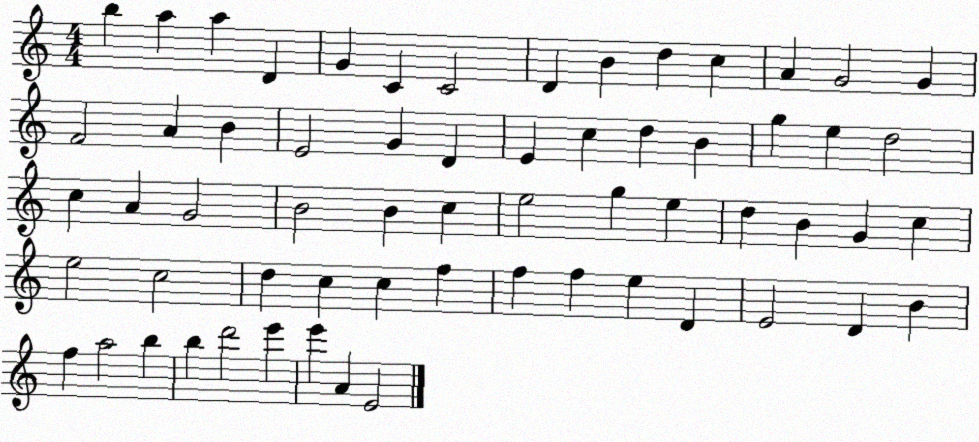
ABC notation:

X:1
T:
M:4/4
L:1/8
K:C
b2 a2 a2 D2 | G2 C2 C4 | D2 B2 d2 c2 | A2 G4 G2 |
F4 A2 B2 | E4 G2 D2 | E2 c2 d2 B2 | g2 e2 d4 |
c2 A2 G4 | B4 B2 c2 | e4 g2 e2 | d2 B2 G2 c2 |
e4 c4 | d2 c2 c2 f2 | f2 f2 e2 D2 | E4 D2 B2 |
f2 a4 b2 | b2 d'4 e'2 | e'2 A2 E4 |]